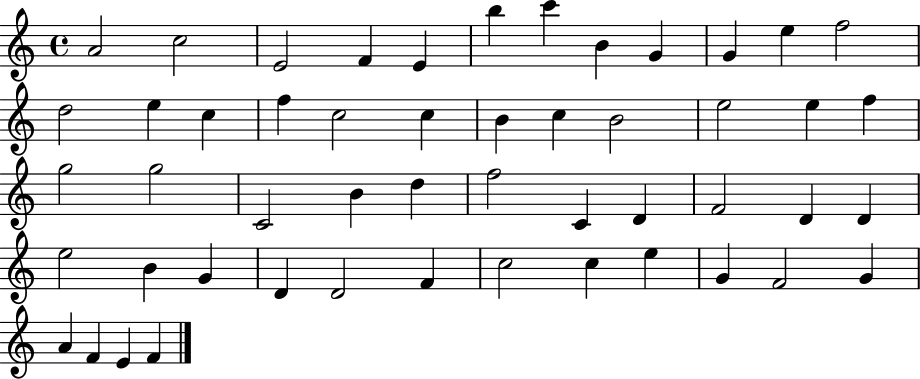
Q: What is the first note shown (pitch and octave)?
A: A4